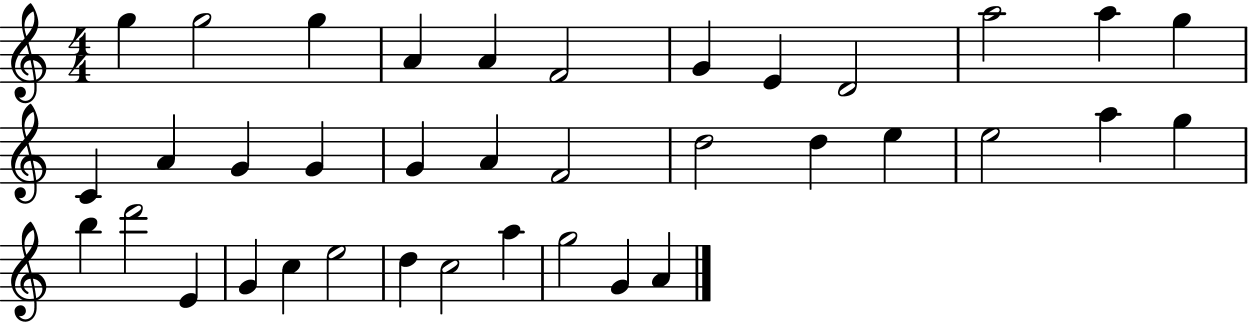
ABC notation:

X:1
T:
M:4/4
L:1/8
K:C
g2 g4 g2 | A2 A2 F4 | G2 E2 D4 | a4 a2 g2 |
C2 A2 G2 G2 | G2 A2 F4 | d4 d2 e2 | e4 a2 g2 |
b2 d'4 E2 | G2 c2 e4 | d2 c4 a2 | g4 G2 A2 |]